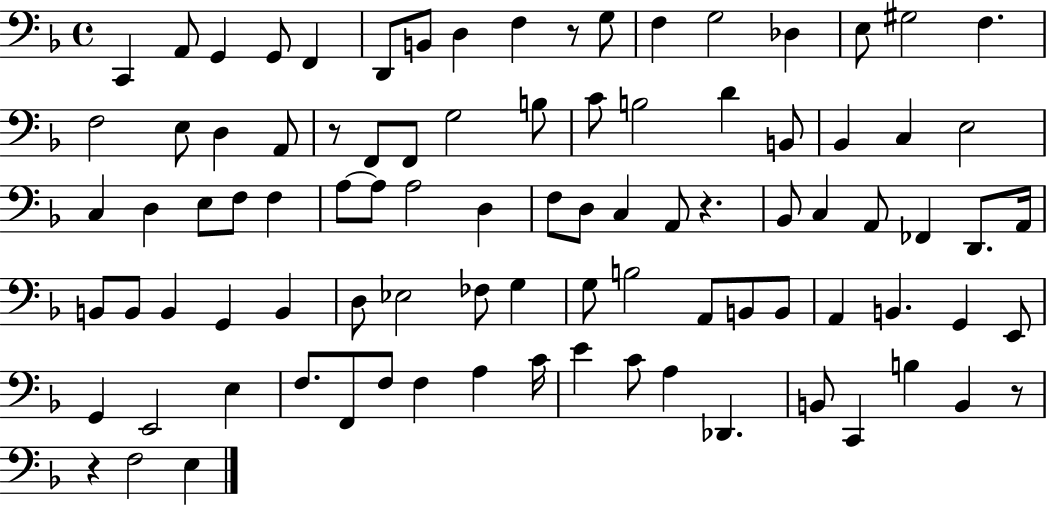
C2/q A2/e G2/q G2/e F2/q D2/e B2/e D3/q F3/q R/e G3/e F3/q G3/h Db3/q E3/e G#3/h F3/q. F3/h E3/e D3/q A2/e R/e F2/e F2/e G3/h B3/e C4/e B3/h D4/q B2/e Bb2/q C3/q E3/h C3/q D3/q E3/e F3/e F3/q A3/e A3/e A3/h D3/q F3/e D3/e C3/q A2/e R/q. Bb2/e C3/q A2/e Fb2/q D2/e. A2/s B2/e B2/e B2/q G2/q B2/q D3/e Eb3/h Fb3/e G3/q G3/e B3/h A2/e B2/e B2/e A2/q B2/q. G2/q E2/e G2/q E2/h E3/q F3/e. F2/e F3/e F3/q A3/q C4/s E4/q C4/e A3/q Db2/q. B2/e C2/q B3/q B2/q R/e R/q F3/h E3/q